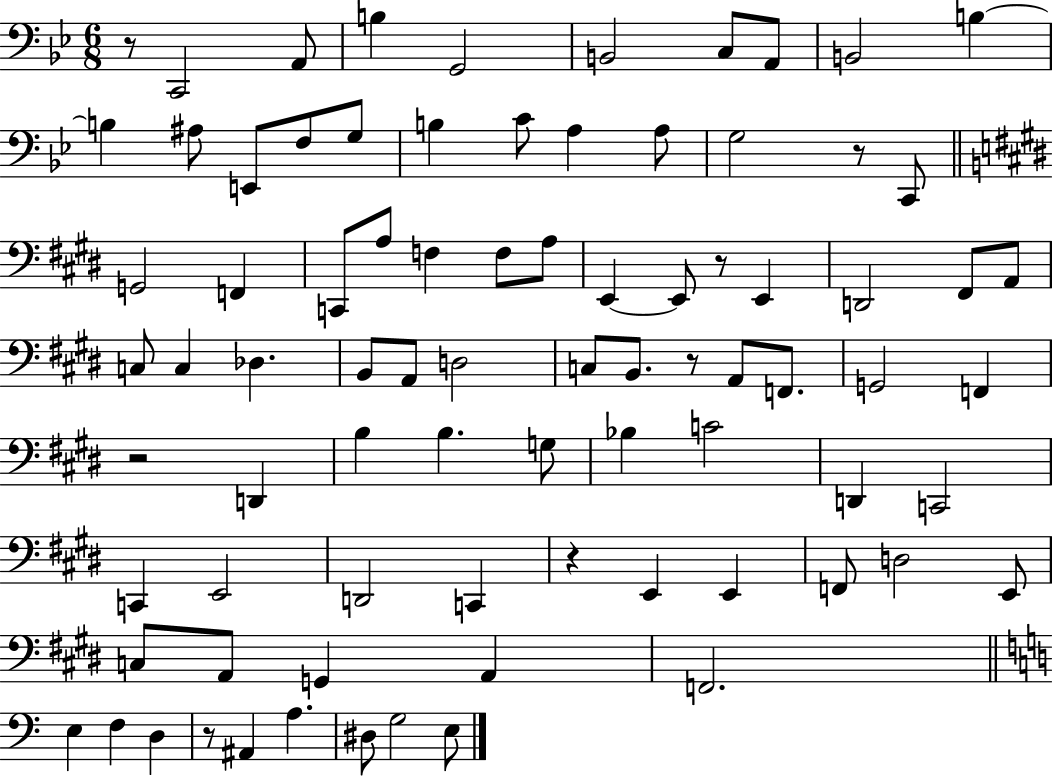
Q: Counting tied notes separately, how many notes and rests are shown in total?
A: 82